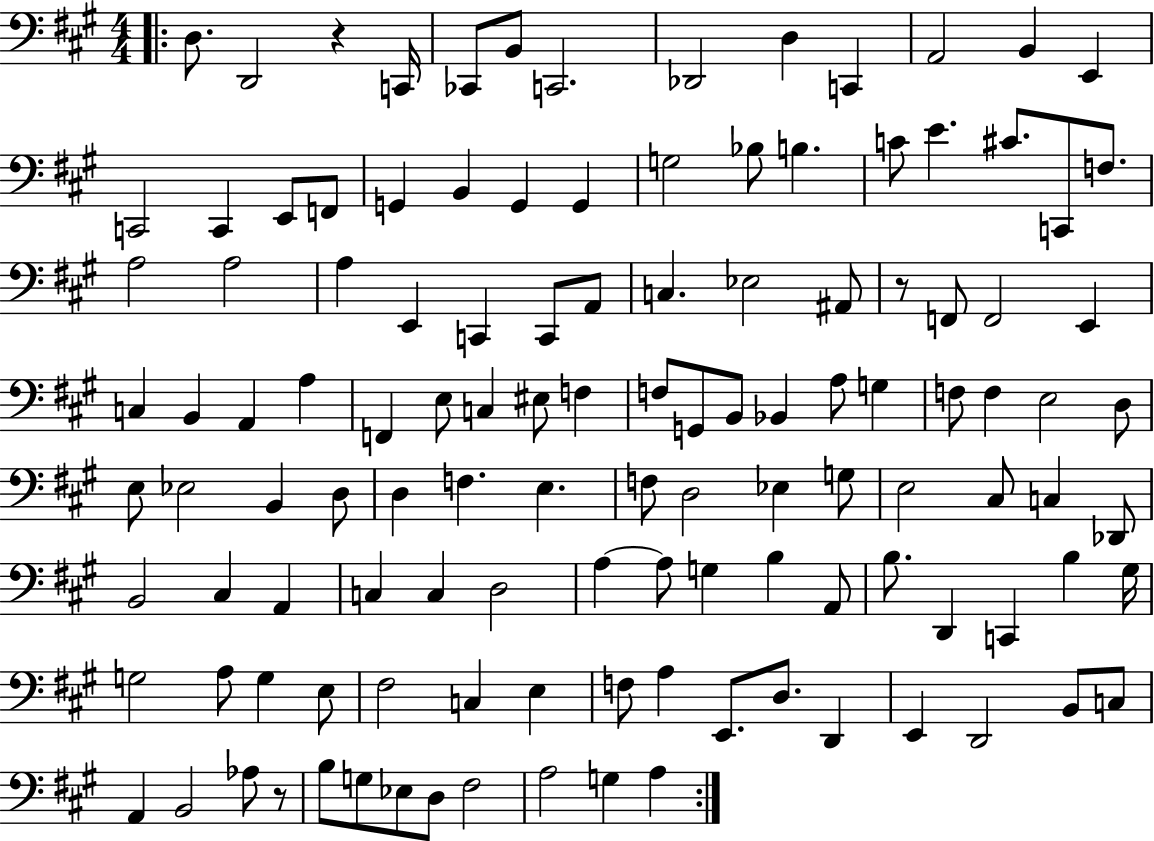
X:1
T:
M:4/4
L:1/8
K:A clef=bass
|: D,3/2 D,,4 z2 =C,,/2 | _C,, B,, =C,,6 | _D,,4 =D,2 =C,,2 | A,,4 B,,2 E,,2 |
=C,,4 =C,,2 E,, =F,, | =G,,2 B,,2 =G,,2 =G,,2 | =G,4 _B, =B,3 | =C E3 ^C3/2 =C,, =F,3/2 |
A,4 A,4 | A,2 E,,2 =C,,2 =C,, A,, | =C,3 _E,4 ^A,, | z =F,, =F,,4 E,,2 |
=C,2 B,,2 A,,2 A,2 | =F,,2 E, =C,2 ^E, =F,2 | =F, =G,, B,, _B,,2 A, =G,2 | =F, =F,2 E,4 D, |
E, _E,4 B,,2 D, | D,2 =F,3 E,3 | =F, D,4 _E,2 =G, | E,4 C, =C,2 _D,, |
B,,4 C,2 A,,2 | =C,2 =C,2 D,4 | A,2- A, =G,2 B,2 A,, | B,3/2 D,,2 =C,,2 B,2 G,/2 |
=G,4 A, =G,2 E, | F,4 =C,2 E,2 | =F, A,2 E,,3/2 D,3/2 D,,2 | E,,2 D,,4 B,, =C, |
A,,2 B,,4 _A, z | B, =G, _E, D, F,4 | A,4 =G,2 A,2 :|